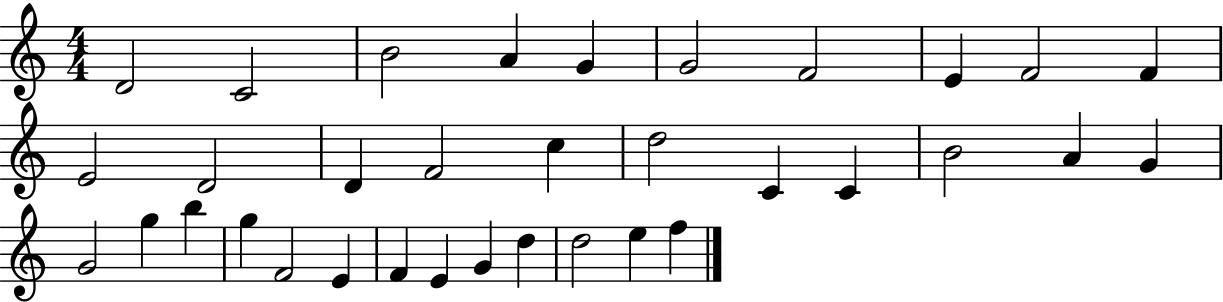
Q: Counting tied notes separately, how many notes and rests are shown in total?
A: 34